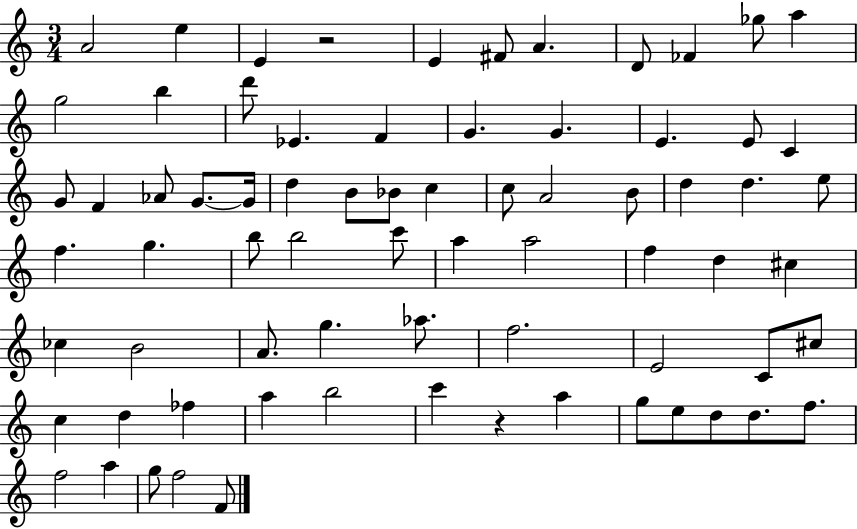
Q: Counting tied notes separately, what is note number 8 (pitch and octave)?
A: Fb4